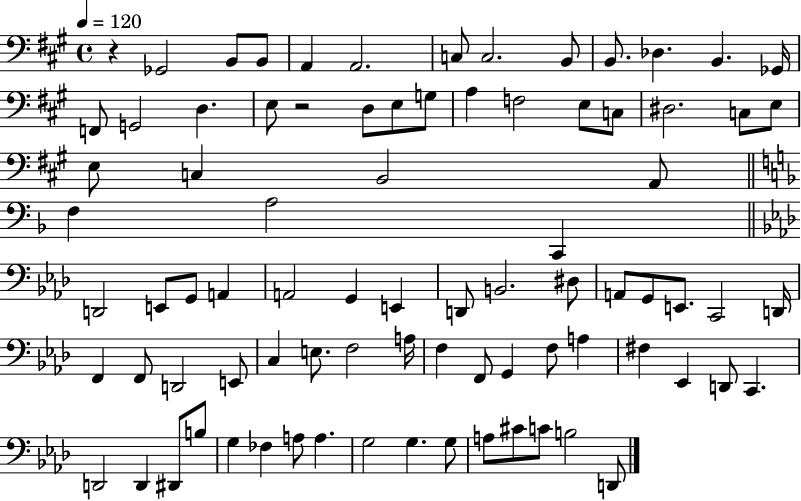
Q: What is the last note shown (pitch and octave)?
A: D2